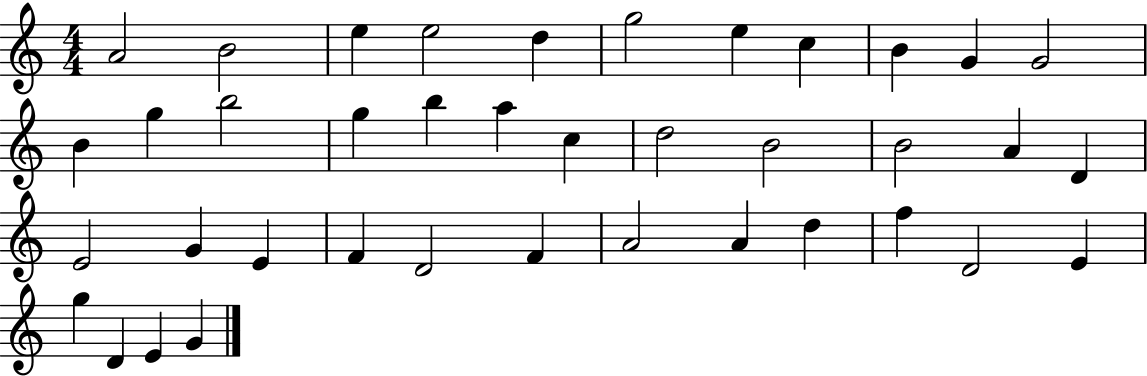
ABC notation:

X:1
T:
M:4/4
L:1/8
K:C
A4 B4 | e2 e4 d2 | g4 e2 c2 | B2 G2 G4 |
B2 g2 b4 | g2 b2 a2 c2 | d4 B4 | B4 A2 D2 |
E4 G2 E2 | F2 D4 F2 | A4 A2 d2 | f2 D4 E2 |
g2 D2 E2 G2 |]